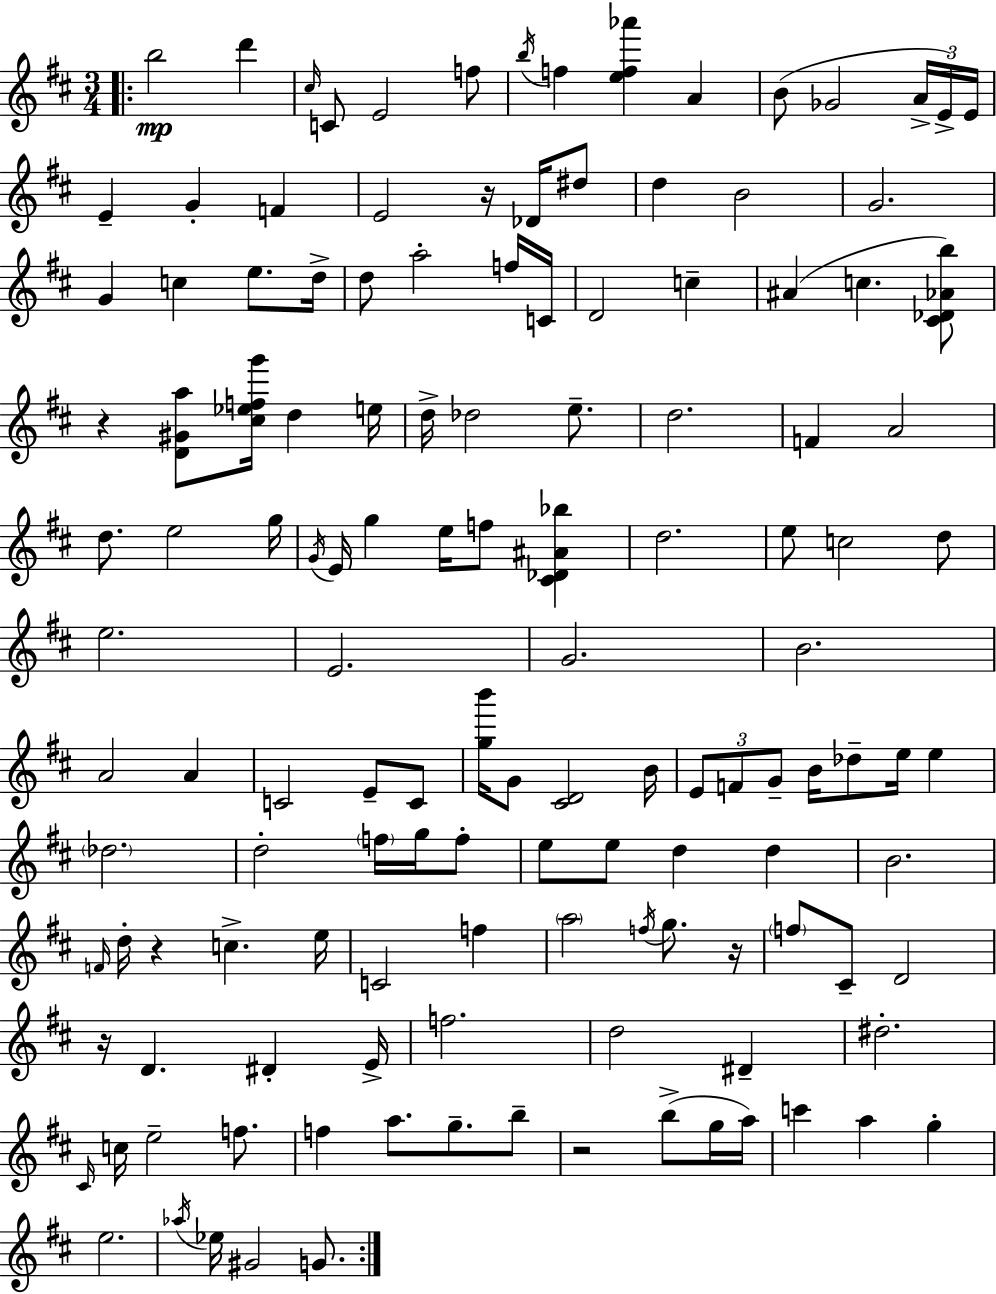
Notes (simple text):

B5/h D6/q {C#5/s} C4/e E4/h F5/e {B5/s} F5/q [E5,F5,Ab6]/q A4/q B4/e Gb4/h 3(A4/s E4/s E4/s) E4/q G4/q F4/q E4/h R/s Db4/s D#5/e D5/q B4/h G4/h. G4/q C5/q E5/e. D5/s D5/e A5/h F5/s C4/s D4/h C5/q A#4/q C5/q. [C#4,Db4,Ab4,B5]/e R/q [D4,G#4,A5]/e [C#5,Eb5,F5,G6]/s D5/q E5/s D5/s Db5/h E5/e. D5/h. F4/q A4/h D5/e. E5/h G5/s {G4/s} E4/s G5/q E5/s F5/e [C#4,Db4,A#4,Bb5]/q D5/h. E5/e C5/h D5/e E5/h. E4/h. G4/h. B4/h. A4/h A4/q C4/h E4/e C4/e [G5,B6]/s G4/e [C#4,D4]/h B4/s 3(E4/e F4/e G4/e) B4/s Db5/e E5/s E5/q Db5/h. D5/h F5/s G5/s F5/e E5/e E5/e D5/q D5/q B4/h. {F4/s} D5/s R/q C5/q. E5/s C4/h F5/q A5/h {F5/s} G5/e. R/s F5/e C#4/e D4/h R/s D4/q. D#4/q E4/s F5/h. D5/h D#4/q D#5/h. {C#4/s} C5/s E5/h F5/e. F5/q A5/e. G5/e. B5/e R/h B5/e G5/s A5/s C6/q A5/q G5/q E5/h. {Ab5/s} Eb5/s G#4/h G4/e.